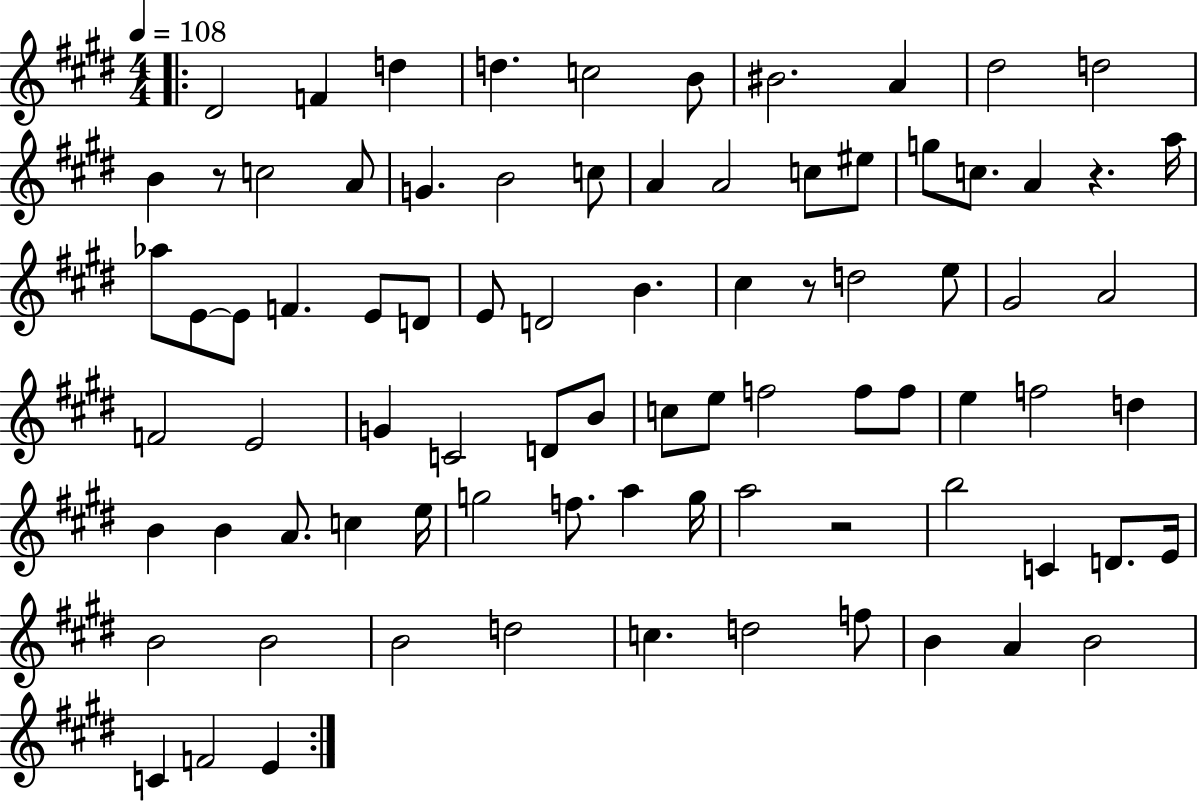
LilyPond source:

{
  \clef treble
  \numericTimeSignature
  \time 4/4
  \key e \major
  \tempo 4 = 108
  \repeat volta 2 { \bar ".|:" dis'2 f'4 d''4 | d''4. c''2 b'8 | bis'2. a'4 | dis''2 d''2 | \break b'4 r8 c''2 a'8 | g'4. b'2 c''8 | a'4 a'2 c''8 eis''8 | g''8 c''8. a'4 r4. a''16 | \break aes''8 e'8~ e'8 f'4. e'8 d'8 | e'8 d'2 b'4. | cis''4 r8 d''2 e''8 | gis'2 a'2 | \break f'2 e'2 | g'4 c'2 d'8 b'8 | c''8 e''8 f''2 f''8 f''8 | e''4 f''2 d''4 | \break b'4 b'4 a'8. c''4 e''16 | g''2 f''8. a''4 g''16 | a''2 r2 | b''2 c'4 d'8. e'16 | \break b'2 b'2 | b'2 d''2 | c''4. d''2 f''8 | b'4 a'4 b'2 | \break c'4 f'2 e'4 | }
}